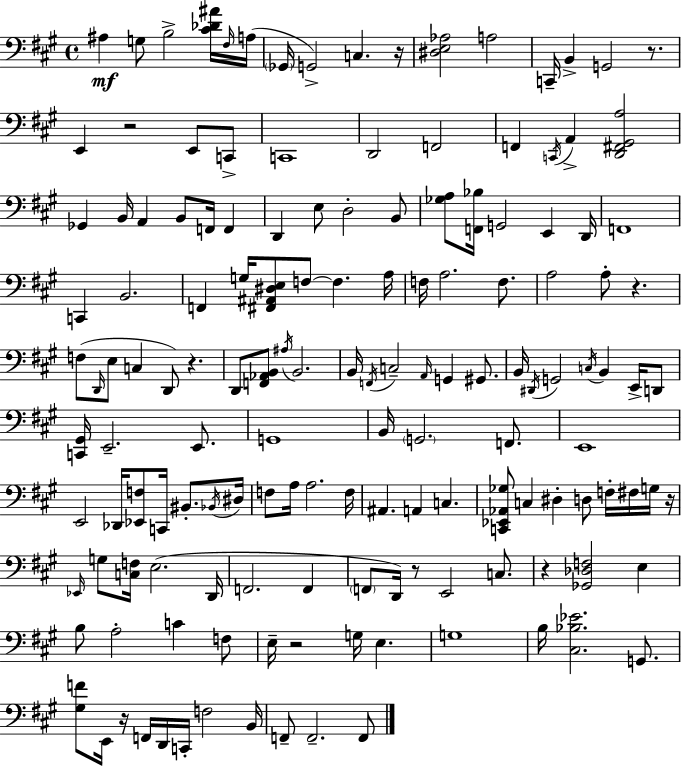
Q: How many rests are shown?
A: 10